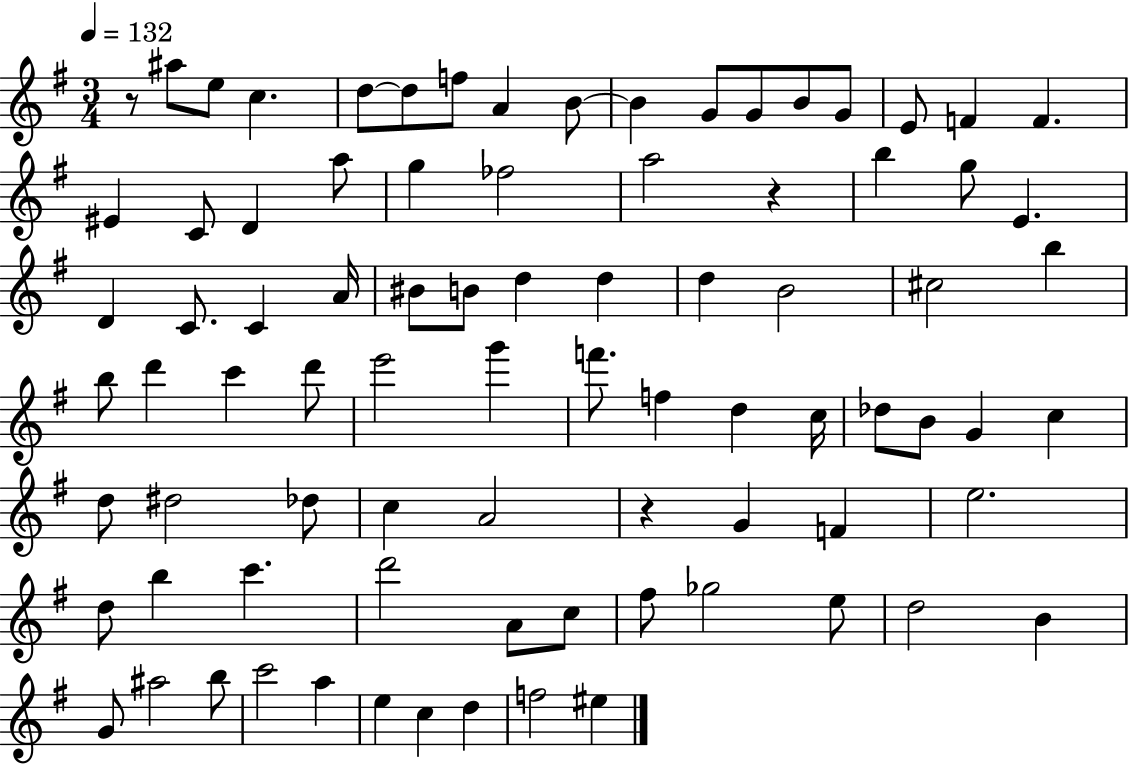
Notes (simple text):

R/e A#5/e E5/e C5/q. D5/e D5/e F5/e A4/q B4/e B4/q G4/e G4/e B4/e G4/e E4/e F4/q F4/q. E#4/q C4/e D4/q A5/e G5/q Fb5/h A5/h R/q B5/q G5/e E4/q. D4/q C4/e. C4/q A4/s B#4/e B4/e D5/q D5/q D5/q B4/h C#5/h B5/q B5/e D6/q C6/q D6/e E6/h G6/q F6/e. F5/q D5/q C5/s Db5/e B4/e G4/q C5/q D5/e D#5/h Db5/e C5/q A4/h R/q G4/q F4/q E5/h. D5/e B5/q C6/q. D6/h A4/e C5/e F#5/e Gb5/h E5/e D5/h B4/q G4/e A#5/h B5/e C6/h A5/q E5/q C5/q D5/q F5/h E#5/q